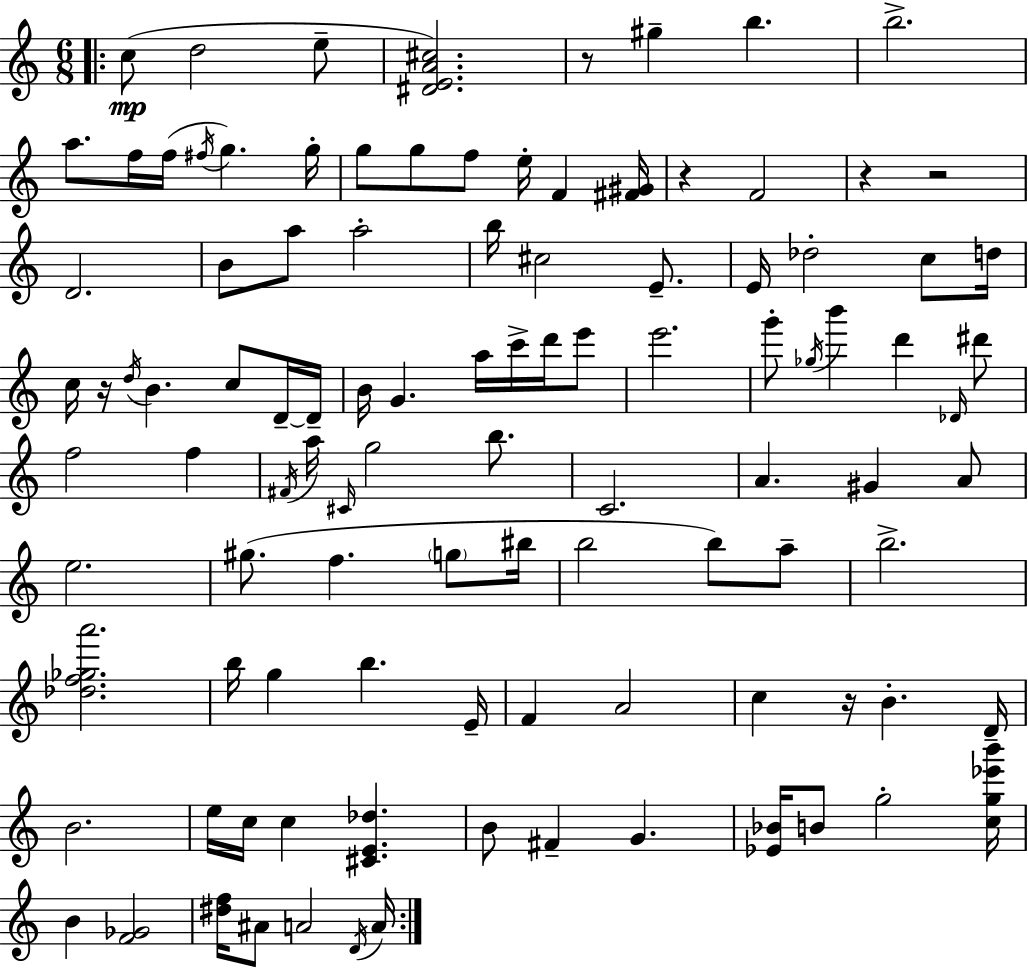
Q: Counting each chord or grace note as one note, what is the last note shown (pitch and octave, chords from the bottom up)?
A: A4